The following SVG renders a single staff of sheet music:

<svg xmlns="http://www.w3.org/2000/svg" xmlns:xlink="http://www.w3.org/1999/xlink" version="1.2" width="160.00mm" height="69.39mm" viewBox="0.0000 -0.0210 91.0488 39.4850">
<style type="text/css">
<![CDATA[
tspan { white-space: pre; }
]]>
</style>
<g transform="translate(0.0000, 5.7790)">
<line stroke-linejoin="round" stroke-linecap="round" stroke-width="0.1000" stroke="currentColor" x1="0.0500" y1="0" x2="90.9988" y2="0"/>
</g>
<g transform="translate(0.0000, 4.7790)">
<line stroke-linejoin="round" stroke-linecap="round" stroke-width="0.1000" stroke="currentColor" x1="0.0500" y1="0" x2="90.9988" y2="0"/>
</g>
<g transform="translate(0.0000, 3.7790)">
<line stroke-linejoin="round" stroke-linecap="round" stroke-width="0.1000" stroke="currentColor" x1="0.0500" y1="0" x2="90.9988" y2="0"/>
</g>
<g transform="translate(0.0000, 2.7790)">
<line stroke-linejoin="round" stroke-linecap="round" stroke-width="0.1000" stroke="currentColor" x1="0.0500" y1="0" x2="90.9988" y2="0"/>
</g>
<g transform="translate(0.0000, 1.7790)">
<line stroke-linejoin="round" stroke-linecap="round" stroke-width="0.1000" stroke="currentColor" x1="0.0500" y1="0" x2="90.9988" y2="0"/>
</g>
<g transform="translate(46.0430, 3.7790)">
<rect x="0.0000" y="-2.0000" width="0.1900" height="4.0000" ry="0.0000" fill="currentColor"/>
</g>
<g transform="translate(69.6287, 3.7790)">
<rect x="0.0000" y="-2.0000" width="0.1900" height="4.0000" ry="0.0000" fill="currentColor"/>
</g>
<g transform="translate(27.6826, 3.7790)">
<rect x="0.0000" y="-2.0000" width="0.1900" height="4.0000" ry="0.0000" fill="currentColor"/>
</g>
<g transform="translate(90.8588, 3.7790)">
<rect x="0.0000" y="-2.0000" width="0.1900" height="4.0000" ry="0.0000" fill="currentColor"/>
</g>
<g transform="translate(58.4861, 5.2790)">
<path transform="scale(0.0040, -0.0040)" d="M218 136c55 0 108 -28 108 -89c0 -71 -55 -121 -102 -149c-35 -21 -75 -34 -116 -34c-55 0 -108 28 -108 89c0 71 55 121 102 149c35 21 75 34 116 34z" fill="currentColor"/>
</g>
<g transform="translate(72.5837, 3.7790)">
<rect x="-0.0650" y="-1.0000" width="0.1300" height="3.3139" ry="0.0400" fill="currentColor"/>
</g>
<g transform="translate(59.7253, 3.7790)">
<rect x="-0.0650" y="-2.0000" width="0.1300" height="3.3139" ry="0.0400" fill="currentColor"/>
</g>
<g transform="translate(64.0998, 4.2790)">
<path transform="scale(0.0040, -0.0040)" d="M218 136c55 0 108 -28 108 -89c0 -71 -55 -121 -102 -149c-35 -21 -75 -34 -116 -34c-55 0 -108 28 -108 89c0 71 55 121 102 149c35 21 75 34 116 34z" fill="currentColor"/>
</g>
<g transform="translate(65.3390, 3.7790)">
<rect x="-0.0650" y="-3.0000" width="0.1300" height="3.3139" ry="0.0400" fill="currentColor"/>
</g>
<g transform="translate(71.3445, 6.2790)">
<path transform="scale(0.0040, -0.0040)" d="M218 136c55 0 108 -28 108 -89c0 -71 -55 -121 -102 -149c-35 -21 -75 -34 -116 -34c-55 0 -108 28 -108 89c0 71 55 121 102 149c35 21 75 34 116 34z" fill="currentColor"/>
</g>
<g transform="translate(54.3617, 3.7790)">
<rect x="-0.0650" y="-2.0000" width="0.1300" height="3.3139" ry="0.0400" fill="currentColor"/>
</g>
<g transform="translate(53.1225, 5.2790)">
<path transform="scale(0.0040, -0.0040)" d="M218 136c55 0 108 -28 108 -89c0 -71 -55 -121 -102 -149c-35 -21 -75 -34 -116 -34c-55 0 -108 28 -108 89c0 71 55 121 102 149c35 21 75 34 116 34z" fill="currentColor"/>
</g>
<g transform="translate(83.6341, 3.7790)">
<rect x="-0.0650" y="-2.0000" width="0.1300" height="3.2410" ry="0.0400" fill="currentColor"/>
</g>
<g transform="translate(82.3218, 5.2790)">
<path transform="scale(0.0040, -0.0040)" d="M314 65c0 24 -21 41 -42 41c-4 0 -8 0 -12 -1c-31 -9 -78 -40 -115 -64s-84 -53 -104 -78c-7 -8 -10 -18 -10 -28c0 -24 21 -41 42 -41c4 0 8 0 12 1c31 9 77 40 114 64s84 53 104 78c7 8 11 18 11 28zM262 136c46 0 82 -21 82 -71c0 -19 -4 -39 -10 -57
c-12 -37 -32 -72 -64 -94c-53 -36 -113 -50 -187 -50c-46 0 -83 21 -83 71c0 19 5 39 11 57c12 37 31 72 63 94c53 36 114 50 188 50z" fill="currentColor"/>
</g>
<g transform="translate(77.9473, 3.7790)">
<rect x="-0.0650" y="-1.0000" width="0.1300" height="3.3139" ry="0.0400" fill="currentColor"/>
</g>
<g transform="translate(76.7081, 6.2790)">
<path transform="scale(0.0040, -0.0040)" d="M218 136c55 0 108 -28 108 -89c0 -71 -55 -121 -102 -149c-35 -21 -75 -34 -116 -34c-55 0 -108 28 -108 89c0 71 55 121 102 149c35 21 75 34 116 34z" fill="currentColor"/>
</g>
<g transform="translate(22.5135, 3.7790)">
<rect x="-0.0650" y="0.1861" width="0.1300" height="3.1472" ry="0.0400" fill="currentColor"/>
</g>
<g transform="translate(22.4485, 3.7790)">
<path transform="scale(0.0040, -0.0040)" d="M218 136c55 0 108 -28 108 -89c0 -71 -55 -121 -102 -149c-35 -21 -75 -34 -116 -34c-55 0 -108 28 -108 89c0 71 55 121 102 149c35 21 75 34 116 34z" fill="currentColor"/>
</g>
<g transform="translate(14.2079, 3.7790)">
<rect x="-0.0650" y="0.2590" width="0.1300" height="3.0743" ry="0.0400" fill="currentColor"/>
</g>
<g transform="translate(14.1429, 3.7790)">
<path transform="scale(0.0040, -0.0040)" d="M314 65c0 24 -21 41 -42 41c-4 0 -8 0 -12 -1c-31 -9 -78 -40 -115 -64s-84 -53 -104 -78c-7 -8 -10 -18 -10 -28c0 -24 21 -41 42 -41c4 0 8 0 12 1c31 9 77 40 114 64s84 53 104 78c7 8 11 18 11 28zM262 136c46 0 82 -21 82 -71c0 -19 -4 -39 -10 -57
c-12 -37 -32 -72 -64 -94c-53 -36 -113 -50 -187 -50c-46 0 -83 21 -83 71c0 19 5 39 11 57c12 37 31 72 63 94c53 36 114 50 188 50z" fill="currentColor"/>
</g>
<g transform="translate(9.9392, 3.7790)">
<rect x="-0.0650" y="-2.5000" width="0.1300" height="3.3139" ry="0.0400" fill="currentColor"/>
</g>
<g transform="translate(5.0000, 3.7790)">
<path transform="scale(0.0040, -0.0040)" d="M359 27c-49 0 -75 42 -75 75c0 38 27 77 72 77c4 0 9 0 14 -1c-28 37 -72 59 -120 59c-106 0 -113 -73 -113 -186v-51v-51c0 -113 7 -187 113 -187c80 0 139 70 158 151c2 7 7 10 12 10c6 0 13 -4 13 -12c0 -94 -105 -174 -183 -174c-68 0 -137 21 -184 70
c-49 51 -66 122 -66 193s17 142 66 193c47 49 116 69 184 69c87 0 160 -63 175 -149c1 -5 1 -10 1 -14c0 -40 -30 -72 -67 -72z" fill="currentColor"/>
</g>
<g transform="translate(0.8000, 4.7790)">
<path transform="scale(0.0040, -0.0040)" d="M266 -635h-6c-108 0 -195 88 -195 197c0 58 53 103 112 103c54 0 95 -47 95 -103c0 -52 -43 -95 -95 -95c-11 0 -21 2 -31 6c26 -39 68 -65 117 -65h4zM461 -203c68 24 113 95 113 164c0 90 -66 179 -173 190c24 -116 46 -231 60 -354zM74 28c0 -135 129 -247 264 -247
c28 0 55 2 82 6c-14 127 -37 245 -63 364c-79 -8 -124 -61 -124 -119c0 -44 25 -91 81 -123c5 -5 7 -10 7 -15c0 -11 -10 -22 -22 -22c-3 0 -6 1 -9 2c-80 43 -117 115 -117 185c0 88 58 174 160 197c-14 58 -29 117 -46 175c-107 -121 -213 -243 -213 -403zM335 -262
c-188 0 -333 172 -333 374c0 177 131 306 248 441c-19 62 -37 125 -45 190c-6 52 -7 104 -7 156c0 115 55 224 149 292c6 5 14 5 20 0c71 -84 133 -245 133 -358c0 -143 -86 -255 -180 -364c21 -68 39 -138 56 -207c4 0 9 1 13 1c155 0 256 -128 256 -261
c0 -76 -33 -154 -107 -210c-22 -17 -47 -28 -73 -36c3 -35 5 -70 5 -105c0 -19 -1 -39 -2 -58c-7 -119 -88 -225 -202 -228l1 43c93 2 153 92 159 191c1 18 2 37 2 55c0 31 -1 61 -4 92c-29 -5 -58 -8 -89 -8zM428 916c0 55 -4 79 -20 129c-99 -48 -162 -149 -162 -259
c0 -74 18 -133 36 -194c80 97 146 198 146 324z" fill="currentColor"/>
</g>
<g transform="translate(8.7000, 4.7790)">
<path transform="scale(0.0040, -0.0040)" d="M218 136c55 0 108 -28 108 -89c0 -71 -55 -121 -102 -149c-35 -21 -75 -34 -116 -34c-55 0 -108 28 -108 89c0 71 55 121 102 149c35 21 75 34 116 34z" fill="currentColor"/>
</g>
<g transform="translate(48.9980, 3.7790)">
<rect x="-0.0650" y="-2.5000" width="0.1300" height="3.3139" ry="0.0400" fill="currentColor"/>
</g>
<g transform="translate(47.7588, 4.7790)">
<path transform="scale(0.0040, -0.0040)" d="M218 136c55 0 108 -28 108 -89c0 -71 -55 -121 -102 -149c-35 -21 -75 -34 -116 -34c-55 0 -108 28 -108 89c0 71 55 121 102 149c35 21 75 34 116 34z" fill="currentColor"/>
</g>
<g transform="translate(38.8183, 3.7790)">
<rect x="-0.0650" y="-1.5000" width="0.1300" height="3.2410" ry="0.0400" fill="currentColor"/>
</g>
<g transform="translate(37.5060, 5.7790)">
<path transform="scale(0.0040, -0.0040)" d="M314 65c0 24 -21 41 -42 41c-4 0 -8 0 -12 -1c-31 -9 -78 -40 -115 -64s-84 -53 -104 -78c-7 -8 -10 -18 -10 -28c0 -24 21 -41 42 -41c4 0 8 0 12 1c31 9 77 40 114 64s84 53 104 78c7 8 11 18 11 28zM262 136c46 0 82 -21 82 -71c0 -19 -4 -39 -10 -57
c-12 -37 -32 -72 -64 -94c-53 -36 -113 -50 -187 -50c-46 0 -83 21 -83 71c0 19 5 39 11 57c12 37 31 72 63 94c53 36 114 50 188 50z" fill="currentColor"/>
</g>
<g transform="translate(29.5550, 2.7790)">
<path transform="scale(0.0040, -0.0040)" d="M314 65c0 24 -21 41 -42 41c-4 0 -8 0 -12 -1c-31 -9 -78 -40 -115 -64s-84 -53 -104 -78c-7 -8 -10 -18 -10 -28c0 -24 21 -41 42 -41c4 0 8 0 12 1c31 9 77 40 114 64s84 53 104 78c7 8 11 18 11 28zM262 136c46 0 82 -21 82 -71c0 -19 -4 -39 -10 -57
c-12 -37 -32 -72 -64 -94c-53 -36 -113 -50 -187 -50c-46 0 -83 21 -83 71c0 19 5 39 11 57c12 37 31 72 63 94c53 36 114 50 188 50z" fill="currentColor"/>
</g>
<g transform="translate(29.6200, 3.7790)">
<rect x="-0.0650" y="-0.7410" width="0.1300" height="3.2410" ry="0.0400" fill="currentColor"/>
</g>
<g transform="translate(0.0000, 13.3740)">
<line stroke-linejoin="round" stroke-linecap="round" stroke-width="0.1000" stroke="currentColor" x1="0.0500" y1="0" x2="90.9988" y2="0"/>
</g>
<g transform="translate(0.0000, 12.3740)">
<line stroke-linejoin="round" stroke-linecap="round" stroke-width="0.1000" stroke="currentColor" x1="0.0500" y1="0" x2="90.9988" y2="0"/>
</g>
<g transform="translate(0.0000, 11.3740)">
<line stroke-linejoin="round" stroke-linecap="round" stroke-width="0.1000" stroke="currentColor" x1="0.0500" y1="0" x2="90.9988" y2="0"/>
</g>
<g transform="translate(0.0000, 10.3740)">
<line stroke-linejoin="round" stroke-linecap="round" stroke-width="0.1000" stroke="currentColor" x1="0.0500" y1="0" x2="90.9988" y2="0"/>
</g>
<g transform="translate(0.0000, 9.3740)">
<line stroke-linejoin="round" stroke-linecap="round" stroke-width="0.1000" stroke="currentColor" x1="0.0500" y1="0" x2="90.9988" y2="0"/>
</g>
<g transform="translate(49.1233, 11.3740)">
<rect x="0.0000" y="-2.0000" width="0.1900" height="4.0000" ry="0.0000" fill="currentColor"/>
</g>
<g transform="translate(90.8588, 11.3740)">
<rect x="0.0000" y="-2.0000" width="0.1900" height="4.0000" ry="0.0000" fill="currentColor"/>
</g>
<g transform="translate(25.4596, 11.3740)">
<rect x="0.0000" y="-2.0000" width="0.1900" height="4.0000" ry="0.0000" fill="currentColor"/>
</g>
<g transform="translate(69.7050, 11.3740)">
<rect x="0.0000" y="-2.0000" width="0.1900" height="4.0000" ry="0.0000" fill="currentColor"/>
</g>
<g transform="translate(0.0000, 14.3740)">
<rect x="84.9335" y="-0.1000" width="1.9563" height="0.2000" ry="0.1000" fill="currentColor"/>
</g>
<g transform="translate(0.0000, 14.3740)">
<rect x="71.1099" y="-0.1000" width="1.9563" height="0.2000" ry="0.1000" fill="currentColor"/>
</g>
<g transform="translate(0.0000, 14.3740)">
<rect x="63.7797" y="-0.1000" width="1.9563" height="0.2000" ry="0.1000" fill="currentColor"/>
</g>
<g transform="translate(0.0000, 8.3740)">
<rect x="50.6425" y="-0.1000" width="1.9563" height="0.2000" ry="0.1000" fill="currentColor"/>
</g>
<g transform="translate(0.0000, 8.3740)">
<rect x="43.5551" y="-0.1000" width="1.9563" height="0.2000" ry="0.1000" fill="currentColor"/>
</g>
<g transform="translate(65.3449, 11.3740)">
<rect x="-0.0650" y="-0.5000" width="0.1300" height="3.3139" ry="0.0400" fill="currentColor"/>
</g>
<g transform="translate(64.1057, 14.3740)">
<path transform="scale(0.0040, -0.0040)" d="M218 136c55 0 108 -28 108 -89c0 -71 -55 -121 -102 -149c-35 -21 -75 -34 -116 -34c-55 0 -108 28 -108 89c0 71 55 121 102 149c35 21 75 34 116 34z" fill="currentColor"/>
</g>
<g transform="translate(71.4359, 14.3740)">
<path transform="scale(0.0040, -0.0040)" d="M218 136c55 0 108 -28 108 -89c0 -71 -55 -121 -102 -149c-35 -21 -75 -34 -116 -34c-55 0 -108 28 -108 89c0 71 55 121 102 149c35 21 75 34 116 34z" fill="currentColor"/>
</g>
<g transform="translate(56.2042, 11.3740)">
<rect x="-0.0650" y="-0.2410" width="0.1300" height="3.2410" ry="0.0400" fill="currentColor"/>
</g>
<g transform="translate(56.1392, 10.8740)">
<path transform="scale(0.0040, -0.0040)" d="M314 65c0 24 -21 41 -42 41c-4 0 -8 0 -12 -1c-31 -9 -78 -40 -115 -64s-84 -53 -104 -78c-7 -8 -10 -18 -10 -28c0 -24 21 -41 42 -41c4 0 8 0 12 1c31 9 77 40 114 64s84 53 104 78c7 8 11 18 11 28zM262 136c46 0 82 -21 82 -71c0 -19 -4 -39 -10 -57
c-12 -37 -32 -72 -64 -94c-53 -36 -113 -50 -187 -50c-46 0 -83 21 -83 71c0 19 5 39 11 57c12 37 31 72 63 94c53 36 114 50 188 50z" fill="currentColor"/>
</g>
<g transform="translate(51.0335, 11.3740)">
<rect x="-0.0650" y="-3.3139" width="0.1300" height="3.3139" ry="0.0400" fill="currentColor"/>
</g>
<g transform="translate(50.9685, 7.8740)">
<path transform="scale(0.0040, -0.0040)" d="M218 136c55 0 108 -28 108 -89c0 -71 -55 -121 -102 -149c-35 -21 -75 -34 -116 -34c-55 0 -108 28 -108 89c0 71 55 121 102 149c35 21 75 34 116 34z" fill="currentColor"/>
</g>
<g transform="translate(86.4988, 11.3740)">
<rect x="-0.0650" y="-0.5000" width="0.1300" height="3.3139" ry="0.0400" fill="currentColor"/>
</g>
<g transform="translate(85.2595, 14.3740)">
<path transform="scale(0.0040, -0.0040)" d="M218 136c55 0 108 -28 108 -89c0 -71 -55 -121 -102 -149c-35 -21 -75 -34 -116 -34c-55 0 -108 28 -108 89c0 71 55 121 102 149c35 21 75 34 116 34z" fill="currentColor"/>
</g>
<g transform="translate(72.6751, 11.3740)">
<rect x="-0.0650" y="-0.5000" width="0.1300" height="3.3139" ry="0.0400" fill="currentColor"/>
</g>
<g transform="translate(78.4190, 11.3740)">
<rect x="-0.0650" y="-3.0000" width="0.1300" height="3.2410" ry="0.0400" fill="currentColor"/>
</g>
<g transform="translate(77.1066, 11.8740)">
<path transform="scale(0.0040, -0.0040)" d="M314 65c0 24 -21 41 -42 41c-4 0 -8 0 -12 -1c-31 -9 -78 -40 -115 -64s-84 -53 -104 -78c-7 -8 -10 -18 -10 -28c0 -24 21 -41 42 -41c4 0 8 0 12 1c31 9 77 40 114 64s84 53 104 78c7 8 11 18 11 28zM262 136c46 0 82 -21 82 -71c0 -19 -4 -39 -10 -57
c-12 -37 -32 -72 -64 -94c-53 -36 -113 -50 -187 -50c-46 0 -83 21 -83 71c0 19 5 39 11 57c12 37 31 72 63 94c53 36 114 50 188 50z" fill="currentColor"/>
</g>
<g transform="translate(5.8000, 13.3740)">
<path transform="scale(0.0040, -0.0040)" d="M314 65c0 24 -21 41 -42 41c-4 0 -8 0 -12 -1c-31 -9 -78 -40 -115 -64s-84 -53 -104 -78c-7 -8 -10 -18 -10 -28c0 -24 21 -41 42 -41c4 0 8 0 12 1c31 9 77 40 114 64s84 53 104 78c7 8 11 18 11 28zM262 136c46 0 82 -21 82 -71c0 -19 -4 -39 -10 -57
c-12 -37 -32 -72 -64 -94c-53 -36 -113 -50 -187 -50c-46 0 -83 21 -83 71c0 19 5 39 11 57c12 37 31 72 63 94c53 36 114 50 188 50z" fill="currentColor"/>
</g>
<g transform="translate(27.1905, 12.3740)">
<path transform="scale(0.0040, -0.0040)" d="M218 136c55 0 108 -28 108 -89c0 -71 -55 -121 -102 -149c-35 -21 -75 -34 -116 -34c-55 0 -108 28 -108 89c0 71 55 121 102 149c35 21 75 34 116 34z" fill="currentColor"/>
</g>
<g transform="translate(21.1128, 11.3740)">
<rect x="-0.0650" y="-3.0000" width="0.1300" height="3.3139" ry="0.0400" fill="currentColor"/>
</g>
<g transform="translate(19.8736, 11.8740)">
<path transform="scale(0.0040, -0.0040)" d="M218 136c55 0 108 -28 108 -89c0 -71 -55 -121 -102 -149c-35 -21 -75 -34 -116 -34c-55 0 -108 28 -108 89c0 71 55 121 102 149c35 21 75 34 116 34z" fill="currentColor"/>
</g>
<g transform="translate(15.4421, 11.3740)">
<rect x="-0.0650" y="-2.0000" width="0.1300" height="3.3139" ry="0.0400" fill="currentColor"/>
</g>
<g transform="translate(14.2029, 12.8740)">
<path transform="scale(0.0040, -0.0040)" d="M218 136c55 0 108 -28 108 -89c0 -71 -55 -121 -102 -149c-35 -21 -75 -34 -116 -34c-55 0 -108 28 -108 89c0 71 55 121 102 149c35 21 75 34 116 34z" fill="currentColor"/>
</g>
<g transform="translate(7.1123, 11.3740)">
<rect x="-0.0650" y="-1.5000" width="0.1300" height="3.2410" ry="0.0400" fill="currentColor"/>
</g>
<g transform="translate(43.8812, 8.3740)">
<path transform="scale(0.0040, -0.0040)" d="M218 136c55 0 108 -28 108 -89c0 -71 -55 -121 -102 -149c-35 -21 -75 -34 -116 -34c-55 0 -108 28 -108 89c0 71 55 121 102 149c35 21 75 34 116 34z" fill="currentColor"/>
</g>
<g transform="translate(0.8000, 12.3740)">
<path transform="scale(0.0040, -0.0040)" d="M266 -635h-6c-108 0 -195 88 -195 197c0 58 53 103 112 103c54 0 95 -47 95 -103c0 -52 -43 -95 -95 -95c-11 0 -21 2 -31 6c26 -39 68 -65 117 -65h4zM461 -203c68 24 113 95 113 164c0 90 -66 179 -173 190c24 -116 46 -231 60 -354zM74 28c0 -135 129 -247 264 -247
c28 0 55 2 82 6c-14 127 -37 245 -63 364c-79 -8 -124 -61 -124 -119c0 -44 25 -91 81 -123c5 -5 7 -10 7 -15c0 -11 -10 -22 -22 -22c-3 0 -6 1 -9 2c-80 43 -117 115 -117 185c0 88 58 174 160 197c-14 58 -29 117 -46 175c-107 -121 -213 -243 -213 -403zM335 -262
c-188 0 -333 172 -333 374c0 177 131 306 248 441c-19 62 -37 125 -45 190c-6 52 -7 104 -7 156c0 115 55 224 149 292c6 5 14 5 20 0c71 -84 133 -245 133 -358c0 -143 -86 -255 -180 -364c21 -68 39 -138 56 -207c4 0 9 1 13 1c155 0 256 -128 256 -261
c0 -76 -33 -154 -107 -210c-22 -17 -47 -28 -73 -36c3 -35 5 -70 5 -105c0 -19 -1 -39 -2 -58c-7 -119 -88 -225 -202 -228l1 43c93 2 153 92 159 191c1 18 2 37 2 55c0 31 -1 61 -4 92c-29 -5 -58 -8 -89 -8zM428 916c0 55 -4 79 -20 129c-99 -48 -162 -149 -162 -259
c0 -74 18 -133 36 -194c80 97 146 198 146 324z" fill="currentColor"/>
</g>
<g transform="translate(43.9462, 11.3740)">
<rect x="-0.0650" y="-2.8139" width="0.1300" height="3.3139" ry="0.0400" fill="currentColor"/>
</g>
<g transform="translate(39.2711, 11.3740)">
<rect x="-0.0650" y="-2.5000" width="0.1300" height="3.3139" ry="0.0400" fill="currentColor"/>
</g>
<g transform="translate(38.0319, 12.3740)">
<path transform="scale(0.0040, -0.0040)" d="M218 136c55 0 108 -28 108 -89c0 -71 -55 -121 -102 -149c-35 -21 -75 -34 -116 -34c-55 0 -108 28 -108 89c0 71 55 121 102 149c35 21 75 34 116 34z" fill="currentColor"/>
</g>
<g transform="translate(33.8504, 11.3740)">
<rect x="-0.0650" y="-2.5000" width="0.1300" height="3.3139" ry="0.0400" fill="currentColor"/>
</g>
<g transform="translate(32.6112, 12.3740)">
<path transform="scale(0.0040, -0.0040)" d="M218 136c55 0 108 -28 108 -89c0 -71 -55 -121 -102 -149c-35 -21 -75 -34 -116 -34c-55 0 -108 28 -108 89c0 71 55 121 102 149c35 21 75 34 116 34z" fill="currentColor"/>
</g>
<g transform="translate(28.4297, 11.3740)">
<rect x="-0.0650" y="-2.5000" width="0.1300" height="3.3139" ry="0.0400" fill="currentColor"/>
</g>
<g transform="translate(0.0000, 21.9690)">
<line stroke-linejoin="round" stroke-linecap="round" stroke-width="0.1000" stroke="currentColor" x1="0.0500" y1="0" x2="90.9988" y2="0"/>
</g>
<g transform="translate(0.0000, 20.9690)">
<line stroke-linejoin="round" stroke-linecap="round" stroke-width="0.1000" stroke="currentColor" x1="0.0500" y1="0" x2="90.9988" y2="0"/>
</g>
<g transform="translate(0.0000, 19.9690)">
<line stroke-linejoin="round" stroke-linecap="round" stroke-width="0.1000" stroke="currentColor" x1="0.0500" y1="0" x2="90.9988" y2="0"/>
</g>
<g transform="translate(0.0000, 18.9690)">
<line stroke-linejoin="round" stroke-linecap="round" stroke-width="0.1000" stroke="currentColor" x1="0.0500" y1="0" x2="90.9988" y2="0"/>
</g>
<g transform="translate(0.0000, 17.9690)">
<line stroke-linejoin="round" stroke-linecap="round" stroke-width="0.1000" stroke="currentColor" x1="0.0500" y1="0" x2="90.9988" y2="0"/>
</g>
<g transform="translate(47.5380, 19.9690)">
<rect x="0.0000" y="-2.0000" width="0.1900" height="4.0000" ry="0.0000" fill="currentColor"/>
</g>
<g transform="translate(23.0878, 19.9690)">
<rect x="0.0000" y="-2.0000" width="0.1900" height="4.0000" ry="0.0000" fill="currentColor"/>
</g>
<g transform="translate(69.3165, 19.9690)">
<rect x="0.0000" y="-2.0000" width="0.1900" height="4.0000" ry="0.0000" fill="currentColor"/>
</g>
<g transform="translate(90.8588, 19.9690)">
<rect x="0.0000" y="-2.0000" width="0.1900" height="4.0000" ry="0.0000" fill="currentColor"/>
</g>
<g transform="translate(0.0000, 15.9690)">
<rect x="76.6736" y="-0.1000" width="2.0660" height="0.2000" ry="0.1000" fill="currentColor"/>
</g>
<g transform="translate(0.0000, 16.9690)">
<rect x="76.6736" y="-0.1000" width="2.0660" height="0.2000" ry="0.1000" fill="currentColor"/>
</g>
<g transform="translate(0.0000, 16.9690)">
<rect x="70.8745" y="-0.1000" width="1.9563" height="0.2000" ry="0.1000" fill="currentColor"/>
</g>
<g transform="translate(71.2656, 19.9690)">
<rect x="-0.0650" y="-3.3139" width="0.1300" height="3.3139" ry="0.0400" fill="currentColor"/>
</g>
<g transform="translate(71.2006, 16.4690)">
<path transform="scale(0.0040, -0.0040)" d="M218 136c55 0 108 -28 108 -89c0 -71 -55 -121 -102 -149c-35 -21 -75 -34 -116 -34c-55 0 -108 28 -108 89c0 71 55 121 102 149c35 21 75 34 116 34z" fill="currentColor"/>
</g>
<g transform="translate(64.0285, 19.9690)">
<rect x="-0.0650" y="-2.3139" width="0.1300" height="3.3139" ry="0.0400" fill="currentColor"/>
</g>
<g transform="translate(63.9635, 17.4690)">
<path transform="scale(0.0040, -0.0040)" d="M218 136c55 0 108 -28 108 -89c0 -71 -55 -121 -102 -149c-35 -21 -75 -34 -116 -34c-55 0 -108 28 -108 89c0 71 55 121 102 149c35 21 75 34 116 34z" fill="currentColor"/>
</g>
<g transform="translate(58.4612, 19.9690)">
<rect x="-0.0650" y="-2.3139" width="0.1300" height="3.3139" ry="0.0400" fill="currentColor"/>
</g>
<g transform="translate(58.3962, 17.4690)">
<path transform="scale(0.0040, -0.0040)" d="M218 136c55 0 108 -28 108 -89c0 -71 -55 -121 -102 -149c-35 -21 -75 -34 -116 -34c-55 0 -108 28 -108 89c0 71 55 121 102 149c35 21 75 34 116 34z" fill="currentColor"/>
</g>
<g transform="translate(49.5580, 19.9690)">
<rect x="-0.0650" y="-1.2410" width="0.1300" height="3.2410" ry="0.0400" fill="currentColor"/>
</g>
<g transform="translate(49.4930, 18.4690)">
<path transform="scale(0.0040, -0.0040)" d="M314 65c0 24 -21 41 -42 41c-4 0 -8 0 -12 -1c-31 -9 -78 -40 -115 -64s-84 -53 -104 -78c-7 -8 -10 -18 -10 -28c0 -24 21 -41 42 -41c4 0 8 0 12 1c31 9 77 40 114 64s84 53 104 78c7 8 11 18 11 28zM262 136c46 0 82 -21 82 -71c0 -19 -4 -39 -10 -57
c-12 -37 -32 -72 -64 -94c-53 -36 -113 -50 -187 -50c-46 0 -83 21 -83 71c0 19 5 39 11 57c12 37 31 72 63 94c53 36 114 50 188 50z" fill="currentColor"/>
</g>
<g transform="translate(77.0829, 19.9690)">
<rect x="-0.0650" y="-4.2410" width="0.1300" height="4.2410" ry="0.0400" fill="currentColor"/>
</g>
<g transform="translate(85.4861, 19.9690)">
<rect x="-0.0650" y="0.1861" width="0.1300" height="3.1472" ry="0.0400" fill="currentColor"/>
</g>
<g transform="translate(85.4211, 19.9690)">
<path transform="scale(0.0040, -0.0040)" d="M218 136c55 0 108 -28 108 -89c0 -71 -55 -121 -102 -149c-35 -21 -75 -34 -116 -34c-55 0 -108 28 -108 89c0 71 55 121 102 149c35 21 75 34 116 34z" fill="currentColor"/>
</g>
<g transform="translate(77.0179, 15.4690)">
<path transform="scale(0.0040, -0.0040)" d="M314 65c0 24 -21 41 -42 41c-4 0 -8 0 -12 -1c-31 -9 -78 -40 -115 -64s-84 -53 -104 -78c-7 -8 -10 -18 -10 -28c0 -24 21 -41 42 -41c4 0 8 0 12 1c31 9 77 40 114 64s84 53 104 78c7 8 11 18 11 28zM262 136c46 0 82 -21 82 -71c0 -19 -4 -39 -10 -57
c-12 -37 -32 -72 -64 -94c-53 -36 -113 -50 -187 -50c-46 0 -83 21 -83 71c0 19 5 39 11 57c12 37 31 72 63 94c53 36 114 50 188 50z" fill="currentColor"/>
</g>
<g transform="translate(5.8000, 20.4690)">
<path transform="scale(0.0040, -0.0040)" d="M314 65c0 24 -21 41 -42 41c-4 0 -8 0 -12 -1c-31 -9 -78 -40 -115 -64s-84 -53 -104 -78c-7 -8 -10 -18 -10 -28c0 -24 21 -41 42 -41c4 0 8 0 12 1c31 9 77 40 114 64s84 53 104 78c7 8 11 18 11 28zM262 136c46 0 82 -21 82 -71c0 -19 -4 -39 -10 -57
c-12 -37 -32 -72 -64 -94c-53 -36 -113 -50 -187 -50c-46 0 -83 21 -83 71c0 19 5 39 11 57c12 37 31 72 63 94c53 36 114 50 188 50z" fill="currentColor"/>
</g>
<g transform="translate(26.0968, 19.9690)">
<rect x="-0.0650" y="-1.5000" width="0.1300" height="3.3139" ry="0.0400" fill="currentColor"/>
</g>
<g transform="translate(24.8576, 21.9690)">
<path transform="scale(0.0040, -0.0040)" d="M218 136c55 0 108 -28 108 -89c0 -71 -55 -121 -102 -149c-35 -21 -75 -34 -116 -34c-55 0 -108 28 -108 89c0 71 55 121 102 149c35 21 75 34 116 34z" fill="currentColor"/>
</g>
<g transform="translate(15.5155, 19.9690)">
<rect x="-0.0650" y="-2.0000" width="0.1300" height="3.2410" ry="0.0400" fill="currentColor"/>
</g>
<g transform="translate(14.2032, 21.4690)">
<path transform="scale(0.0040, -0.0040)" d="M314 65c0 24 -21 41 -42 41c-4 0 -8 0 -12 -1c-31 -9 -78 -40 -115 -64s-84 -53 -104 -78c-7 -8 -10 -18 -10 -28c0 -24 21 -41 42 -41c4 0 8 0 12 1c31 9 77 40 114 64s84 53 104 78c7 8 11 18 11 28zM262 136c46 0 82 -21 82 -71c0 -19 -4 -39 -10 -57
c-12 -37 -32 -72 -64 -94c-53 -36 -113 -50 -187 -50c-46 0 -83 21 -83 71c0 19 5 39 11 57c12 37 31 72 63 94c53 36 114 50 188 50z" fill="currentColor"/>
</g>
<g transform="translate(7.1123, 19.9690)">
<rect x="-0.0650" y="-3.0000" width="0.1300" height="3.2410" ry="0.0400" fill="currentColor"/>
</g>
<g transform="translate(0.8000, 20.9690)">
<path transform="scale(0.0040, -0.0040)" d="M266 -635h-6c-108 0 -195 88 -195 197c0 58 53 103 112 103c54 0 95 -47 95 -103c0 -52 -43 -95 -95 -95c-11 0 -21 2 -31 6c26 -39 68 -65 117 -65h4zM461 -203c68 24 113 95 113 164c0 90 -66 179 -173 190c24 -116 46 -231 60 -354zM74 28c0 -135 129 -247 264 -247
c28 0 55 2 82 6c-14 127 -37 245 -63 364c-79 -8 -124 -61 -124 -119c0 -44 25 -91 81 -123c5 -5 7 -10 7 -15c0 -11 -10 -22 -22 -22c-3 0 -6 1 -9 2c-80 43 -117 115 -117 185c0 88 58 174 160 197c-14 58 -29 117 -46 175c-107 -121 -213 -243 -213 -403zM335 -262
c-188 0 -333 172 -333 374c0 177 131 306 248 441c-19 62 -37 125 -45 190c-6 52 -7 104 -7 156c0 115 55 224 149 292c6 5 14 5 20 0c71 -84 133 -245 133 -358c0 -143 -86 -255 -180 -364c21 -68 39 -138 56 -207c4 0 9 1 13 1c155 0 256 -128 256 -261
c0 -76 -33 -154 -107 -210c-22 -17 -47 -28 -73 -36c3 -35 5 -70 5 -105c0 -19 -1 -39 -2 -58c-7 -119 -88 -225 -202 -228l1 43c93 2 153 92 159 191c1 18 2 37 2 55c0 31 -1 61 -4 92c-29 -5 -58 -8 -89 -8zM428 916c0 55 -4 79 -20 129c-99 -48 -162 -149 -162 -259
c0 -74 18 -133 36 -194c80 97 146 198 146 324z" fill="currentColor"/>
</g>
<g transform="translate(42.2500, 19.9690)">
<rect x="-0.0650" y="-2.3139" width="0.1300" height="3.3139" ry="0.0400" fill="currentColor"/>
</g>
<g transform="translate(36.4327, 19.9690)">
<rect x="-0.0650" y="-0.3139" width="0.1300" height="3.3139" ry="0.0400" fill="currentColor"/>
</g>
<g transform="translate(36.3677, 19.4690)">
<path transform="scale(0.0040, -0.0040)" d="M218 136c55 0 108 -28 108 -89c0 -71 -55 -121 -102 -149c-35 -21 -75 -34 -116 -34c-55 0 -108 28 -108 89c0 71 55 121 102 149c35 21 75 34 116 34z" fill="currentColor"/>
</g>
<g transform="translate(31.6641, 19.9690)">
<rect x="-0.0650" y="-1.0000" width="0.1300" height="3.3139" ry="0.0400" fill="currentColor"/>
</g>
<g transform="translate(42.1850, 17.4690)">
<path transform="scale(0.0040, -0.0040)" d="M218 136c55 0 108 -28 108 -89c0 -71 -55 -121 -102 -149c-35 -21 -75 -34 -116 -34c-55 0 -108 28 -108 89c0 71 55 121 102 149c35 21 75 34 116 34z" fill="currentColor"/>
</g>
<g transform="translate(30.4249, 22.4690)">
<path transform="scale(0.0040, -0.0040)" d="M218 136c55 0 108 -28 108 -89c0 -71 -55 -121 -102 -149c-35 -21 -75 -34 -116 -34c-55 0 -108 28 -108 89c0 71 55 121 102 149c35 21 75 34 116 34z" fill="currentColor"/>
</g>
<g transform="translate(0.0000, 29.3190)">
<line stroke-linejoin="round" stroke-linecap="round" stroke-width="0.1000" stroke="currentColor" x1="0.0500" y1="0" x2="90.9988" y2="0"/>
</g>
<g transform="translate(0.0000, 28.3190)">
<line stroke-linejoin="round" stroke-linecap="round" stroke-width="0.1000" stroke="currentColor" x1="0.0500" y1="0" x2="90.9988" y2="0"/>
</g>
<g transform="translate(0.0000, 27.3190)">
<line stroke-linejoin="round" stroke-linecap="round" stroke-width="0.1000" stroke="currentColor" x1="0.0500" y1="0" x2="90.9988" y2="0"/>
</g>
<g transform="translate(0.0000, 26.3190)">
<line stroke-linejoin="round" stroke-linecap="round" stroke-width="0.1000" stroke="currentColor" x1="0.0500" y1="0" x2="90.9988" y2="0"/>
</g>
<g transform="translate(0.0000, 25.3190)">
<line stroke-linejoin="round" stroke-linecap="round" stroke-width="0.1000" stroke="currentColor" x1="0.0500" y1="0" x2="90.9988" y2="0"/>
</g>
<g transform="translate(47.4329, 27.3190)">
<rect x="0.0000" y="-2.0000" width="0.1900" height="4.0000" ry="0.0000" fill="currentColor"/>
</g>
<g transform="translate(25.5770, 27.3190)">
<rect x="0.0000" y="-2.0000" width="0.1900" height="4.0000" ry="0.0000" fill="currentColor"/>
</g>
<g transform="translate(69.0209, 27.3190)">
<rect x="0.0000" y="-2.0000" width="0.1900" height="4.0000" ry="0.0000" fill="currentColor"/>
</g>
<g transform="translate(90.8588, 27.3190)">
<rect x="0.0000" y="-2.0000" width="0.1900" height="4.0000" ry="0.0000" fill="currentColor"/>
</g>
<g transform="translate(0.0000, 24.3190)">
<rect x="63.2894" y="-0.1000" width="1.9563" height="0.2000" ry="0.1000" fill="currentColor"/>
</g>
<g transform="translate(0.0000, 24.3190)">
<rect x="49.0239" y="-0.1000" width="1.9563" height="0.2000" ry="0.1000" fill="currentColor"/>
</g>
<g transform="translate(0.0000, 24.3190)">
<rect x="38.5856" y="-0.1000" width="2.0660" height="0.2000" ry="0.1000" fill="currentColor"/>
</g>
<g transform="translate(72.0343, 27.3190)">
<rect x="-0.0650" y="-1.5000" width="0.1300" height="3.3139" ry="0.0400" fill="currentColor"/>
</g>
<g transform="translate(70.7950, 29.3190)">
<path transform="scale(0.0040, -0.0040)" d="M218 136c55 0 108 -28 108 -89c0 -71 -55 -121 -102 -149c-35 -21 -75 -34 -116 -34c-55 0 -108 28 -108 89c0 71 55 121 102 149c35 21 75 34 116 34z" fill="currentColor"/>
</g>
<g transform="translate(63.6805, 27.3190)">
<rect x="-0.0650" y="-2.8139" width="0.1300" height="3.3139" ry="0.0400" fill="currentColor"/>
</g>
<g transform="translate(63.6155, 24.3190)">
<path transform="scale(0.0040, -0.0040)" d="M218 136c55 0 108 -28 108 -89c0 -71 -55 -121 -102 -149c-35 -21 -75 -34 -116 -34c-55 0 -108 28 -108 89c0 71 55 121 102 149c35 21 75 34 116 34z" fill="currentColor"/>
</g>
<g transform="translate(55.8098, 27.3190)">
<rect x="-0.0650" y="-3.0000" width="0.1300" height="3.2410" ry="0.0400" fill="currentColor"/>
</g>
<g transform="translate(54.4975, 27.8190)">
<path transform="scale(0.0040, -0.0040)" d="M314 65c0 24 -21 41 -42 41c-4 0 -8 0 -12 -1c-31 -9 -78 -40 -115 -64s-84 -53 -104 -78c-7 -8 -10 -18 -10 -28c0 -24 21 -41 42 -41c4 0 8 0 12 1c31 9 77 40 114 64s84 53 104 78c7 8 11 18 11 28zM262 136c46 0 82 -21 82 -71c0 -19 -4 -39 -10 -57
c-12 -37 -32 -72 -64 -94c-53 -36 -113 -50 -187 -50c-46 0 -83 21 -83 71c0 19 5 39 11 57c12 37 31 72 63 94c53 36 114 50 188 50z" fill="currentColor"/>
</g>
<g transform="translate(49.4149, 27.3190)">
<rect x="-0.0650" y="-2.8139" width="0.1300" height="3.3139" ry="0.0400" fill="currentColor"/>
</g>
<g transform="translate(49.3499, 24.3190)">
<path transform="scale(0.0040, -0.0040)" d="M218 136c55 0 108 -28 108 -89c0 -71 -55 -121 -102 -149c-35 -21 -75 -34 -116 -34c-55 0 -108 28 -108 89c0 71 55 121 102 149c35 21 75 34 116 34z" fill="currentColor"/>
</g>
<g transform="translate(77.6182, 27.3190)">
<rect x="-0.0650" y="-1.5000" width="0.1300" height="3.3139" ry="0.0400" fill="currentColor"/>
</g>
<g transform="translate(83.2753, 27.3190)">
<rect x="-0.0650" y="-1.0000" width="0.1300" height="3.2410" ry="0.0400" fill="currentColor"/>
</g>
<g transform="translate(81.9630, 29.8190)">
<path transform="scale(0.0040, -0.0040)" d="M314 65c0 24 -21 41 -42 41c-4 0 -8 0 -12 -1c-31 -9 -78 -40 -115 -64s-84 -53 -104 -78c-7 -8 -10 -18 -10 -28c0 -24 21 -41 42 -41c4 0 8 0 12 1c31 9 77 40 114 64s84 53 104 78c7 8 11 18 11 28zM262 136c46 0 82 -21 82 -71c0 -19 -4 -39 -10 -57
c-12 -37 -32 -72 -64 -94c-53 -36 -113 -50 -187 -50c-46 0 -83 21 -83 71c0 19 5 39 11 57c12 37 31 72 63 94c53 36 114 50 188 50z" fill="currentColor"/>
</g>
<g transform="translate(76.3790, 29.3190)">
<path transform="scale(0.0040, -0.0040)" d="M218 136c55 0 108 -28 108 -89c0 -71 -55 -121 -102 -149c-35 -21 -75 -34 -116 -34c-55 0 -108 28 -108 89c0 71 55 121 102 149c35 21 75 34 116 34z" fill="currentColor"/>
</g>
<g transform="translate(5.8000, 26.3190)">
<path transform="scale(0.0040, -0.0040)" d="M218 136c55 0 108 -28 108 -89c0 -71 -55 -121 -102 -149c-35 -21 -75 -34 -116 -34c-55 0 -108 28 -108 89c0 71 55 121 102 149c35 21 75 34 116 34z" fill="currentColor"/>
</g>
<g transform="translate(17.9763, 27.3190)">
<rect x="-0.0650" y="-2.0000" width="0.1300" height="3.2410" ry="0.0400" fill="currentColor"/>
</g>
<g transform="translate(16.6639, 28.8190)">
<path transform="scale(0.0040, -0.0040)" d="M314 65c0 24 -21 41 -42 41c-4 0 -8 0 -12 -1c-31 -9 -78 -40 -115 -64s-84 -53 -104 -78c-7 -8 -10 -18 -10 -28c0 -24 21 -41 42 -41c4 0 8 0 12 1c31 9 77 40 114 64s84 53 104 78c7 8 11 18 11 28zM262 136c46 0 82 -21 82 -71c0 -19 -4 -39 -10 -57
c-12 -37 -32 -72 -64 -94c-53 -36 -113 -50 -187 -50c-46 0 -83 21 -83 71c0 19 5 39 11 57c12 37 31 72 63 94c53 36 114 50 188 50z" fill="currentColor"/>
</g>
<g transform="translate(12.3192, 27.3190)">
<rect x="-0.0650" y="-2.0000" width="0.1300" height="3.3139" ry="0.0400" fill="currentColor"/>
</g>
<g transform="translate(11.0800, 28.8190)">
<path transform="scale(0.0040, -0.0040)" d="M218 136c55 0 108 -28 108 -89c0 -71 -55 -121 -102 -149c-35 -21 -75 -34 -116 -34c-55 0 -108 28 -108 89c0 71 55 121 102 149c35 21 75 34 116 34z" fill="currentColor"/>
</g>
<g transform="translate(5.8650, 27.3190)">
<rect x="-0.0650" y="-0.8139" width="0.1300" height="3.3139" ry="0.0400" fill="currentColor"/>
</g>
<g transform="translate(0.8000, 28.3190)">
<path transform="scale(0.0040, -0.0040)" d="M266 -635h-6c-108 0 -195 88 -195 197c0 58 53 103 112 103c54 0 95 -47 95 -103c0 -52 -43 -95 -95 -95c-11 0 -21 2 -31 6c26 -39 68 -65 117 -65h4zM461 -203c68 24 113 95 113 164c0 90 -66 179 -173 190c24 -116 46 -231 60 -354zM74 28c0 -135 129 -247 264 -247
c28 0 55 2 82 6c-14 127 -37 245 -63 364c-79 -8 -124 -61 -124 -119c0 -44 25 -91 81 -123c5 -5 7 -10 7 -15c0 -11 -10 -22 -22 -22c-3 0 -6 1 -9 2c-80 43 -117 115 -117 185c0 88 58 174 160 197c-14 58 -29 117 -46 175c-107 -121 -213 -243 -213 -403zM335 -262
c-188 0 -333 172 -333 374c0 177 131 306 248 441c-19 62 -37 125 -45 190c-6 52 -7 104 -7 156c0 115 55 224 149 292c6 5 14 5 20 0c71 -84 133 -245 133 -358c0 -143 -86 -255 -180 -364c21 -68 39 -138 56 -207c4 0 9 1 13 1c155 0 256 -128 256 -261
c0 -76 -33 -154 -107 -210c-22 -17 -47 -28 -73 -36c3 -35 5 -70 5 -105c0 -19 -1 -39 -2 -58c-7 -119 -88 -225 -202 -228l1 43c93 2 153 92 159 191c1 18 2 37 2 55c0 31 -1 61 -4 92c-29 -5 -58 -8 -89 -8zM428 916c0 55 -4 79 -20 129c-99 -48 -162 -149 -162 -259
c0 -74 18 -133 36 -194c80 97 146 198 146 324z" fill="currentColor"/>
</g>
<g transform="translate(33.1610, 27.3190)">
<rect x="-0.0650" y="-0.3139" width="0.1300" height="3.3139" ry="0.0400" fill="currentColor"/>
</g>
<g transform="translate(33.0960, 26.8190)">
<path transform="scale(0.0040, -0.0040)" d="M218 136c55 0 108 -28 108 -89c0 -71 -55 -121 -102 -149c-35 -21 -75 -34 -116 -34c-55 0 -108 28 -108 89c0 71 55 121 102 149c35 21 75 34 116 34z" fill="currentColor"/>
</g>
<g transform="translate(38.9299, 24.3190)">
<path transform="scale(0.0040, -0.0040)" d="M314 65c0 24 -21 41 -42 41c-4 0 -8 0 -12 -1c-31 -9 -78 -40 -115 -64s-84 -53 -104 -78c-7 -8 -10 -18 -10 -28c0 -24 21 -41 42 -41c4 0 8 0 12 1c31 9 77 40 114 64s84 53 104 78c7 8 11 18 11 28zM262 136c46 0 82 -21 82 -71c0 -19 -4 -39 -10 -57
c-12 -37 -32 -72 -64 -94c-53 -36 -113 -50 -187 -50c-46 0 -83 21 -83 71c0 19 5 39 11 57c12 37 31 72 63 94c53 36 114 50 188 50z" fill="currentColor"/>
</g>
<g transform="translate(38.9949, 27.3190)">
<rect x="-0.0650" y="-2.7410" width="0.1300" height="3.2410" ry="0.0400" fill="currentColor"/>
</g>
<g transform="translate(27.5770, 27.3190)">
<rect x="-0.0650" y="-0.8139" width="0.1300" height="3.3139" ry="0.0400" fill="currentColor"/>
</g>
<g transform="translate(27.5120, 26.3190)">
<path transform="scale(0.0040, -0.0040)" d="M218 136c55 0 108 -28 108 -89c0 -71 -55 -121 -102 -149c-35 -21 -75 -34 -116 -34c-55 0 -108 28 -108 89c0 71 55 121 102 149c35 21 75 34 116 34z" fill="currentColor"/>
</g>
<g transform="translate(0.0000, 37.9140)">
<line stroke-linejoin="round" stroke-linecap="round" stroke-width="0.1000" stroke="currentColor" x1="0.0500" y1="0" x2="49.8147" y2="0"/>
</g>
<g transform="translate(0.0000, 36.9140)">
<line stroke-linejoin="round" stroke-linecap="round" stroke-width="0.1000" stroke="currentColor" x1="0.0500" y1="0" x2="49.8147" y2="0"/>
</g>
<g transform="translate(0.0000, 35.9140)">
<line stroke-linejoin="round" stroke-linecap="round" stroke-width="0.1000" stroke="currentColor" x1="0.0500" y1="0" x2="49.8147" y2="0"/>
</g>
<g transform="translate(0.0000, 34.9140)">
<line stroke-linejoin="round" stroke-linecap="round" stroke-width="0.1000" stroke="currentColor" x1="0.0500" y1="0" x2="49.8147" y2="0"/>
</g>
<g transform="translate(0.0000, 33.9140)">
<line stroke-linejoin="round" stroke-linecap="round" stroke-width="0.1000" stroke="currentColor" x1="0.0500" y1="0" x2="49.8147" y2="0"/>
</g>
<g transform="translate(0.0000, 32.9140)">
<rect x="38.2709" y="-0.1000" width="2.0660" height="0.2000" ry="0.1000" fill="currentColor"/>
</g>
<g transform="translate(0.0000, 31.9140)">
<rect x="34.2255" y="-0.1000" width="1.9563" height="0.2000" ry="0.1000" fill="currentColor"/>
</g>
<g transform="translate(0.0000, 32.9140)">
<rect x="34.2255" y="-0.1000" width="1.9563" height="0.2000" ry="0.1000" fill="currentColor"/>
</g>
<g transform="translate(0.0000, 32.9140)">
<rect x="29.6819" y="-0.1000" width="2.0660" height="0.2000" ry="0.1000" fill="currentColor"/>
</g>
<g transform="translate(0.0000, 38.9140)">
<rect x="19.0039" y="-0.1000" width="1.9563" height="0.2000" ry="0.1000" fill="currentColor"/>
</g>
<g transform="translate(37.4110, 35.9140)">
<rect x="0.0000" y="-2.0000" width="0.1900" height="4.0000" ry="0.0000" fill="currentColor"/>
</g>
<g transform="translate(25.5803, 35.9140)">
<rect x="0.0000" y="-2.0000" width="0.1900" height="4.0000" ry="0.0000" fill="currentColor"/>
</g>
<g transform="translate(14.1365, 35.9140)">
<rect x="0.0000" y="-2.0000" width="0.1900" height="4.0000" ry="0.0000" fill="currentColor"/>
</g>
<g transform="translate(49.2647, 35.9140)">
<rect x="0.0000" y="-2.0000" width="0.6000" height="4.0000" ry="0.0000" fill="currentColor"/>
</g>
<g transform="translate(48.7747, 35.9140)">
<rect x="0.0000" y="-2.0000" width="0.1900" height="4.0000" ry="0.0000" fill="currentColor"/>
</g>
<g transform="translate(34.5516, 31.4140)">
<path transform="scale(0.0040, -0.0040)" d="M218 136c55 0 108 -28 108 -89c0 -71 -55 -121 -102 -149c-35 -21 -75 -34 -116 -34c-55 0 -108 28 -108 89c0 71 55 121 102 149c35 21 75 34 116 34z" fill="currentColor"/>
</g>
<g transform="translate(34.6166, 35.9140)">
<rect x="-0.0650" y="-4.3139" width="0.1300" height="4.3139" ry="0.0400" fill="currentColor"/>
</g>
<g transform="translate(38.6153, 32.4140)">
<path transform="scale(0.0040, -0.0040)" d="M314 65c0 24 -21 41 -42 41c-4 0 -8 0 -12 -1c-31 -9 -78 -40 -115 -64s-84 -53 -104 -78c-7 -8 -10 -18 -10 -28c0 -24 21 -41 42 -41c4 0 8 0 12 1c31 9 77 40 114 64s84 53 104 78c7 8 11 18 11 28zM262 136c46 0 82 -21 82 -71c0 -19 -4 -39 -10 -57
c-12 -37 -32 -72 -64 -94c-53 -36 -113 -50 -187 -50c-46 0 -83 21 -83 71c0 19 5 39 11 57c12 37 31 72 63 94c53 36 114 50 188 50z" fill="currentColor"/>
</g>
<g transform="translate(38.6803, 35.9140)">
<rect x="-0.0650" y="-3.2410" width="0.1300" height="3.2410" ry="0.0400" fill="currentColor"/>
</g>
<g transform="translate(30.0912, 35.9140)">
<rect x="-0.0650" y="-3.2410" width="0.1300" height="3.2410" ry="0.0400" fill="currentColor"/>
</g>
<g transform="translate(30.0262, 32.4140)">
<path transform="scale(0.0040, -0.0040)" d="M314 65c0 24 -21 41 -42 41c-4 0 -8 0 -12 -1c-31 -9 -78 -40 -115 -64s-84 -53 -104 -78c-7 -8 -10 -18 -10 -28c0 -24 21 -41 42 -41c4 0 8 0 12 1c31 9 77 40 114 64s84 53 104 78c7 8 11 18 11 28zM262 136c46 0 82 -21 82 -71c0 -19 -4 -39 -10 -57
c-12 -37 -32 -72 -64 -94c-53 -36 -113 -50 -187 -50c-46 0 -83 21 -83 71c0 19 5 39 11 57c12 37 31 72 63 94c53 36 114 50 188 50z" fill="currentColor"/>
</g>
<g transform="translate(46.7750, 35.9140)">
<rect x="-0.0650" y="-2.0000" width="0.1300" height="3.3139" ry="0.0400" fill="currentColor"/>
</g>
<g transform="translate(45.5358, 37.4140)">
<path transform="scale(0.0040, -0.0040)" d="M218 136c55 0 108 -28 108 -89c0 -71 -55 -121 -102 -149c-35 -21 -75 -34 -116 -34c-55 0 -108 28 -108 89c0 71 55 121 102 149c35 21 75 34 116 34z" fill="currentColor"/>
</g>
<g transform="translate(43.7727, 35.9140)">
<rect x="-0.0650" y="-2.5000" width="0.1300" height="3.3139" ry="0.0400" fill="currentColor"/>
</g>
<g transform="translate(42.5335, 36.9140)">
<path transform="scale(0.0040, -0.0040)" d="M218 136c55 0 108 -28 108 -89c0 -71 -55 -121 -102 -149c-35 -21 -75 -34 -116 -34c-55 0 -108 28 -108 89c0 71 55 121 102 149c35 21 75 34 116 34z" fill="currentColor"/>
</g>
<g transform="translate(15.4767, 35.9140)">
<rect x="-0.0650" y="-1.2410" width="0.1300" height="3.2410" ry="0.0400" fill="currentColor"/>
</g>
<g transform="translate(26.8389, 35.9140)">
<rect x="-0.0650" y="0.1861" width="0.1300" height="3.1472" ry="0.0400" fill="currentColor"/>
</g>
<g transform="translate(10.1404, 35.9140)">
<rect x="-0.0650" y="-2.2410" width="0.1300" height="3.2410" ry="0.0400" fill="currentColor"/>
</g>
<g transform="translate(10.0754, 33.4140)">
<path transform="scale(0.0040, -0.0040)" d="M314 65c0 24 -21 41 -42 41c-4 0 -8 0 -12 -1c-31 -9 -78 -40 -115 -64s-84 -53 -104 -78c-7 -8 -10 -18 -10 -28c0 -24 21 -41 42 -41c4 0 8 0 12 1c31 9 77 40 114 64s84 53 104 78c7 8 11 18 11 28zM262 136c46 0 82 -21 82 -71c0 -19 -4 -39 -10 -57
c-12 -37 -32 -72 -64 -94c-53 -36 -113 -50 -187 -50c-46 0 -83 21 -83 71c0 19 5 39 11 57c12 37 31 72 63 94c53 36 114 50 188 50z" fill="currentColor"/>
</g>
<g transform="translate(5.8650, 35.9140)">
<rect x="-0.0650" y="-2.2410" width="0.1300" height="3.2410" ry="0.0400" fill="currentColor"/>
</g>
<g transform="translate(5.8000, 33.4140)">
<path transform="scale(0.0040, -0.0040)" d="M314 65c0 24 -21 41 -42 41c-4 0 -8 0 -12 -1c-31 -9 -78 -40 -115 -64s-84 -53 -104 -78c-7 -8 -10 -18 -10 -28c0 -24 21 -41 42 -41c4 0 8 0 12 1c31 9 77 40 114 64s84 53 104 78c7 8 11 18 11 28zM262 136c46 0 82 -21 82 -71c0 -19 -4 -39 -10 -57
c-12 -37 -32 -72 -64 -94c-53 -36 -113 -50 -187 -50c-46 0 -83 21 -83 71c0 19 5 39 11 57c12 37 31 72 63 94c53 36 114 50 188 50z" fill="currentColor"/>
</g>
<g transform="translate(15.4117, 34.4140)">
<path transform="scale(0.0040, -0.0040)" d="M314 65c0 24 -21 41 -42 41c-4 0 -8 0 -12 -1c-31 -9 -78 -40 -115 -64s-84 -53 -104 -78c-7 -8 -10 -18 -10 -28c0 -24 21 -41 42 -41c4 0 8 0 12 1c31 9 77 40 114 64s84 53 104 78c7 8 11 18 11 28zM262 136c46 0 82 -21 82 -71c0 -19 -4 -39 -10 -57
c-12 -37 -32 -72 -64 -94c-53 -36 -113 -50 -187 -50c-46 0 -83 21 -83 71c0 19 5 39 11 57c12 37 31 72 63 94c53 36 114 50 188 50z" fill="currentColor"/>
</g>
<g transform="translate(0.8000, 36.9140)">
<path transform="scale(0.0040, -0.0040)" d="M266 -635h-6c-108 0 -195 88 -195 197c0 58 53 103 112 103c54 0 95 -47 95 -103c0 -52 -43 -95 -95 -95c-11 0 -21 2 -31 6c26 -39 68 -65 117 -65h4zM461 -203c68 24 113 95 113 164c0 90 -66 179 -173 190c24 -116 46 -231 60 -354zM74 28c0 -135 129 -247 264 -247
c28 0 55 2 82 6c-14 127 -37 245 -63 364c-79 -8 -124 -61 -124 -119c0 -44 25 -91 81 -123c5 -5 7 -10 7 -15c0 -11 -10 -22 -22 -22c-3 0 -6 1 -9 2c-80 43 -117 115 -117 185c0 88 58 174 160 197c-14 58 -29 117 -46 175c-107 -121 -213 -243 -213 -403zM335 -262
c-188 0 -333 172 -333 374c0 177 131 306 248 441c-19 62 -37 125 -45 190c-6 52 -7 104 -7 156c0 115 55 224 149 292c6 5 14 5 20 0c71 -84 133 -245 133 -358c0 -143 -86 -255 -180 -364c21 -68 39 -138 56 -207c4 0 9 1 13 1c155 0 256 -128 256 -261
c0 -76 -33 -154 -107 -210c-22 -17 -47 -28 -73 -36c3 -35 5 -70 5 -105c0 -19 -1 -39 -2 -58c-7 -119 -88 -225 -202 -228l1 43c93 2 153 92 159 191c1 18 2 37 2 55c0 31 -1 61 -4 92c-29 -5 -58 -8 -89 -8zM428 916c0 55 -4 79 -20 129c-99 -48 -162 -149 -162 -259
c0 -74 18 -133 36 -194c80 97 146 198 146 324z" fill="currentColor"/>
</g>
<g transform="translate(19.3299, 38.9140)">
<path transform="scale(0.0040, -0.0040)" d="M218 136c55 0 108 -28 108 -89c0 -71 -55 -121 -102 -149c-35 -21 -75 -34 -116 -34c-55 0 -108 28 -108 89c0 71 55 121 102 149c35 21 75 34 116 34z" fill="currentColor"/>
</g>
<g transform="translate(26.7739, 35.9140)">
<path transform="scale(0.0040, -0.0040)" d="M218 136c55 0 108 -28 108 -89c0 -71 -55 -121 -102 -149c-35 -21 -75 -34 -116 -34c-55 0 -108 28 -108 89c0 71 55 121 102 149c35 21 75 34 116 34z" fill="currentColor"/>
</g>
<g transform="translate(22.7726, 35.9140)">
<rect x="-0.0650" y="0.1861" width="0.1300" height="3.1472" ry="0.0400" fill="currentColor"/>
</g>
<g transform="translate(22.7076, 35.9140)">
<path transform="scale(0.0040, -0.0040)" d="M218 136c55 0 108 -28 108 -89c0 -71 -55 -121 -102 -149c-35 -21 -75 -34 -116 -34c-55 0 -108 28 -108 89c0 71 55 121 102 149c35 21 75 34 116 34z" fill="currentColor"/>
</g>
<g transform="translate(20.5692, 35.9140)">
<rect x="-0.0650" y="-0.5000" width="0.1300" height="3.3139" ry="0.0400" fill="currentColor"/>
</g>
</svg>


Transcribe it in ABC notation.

X:1
T:
M:C
L:1/8
K:C
G2 B4 B2 | d4 E4 | G2 F2 F2 A2 | D2 D2 F4 |
E4 F2 A2 | G2 G2 G2 a2 | b2 c4 C2 | C2 A4 C2 |
A4 F4 | E2 D2 c2 g2 | e4 g2 g2 | b2 d'4 B2 |
d2 F2 F4 | d2 c2 a4 | a2 A4 a2 | E2 E2 D4 |
g4 g4 | e4 C2 B2 | B2 b4 d'2 | b4 G2 F2 |]